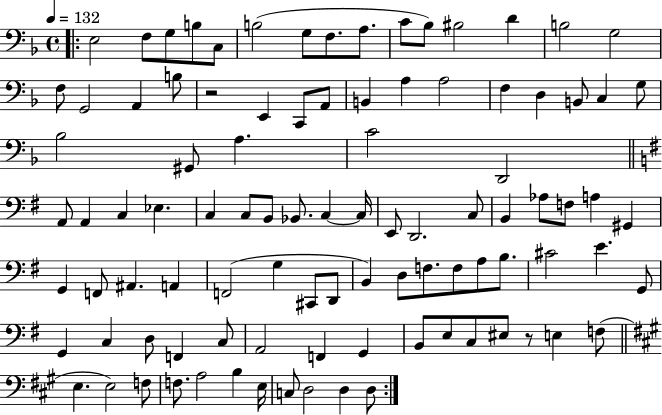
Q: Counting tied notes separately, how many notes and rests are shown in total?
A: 97